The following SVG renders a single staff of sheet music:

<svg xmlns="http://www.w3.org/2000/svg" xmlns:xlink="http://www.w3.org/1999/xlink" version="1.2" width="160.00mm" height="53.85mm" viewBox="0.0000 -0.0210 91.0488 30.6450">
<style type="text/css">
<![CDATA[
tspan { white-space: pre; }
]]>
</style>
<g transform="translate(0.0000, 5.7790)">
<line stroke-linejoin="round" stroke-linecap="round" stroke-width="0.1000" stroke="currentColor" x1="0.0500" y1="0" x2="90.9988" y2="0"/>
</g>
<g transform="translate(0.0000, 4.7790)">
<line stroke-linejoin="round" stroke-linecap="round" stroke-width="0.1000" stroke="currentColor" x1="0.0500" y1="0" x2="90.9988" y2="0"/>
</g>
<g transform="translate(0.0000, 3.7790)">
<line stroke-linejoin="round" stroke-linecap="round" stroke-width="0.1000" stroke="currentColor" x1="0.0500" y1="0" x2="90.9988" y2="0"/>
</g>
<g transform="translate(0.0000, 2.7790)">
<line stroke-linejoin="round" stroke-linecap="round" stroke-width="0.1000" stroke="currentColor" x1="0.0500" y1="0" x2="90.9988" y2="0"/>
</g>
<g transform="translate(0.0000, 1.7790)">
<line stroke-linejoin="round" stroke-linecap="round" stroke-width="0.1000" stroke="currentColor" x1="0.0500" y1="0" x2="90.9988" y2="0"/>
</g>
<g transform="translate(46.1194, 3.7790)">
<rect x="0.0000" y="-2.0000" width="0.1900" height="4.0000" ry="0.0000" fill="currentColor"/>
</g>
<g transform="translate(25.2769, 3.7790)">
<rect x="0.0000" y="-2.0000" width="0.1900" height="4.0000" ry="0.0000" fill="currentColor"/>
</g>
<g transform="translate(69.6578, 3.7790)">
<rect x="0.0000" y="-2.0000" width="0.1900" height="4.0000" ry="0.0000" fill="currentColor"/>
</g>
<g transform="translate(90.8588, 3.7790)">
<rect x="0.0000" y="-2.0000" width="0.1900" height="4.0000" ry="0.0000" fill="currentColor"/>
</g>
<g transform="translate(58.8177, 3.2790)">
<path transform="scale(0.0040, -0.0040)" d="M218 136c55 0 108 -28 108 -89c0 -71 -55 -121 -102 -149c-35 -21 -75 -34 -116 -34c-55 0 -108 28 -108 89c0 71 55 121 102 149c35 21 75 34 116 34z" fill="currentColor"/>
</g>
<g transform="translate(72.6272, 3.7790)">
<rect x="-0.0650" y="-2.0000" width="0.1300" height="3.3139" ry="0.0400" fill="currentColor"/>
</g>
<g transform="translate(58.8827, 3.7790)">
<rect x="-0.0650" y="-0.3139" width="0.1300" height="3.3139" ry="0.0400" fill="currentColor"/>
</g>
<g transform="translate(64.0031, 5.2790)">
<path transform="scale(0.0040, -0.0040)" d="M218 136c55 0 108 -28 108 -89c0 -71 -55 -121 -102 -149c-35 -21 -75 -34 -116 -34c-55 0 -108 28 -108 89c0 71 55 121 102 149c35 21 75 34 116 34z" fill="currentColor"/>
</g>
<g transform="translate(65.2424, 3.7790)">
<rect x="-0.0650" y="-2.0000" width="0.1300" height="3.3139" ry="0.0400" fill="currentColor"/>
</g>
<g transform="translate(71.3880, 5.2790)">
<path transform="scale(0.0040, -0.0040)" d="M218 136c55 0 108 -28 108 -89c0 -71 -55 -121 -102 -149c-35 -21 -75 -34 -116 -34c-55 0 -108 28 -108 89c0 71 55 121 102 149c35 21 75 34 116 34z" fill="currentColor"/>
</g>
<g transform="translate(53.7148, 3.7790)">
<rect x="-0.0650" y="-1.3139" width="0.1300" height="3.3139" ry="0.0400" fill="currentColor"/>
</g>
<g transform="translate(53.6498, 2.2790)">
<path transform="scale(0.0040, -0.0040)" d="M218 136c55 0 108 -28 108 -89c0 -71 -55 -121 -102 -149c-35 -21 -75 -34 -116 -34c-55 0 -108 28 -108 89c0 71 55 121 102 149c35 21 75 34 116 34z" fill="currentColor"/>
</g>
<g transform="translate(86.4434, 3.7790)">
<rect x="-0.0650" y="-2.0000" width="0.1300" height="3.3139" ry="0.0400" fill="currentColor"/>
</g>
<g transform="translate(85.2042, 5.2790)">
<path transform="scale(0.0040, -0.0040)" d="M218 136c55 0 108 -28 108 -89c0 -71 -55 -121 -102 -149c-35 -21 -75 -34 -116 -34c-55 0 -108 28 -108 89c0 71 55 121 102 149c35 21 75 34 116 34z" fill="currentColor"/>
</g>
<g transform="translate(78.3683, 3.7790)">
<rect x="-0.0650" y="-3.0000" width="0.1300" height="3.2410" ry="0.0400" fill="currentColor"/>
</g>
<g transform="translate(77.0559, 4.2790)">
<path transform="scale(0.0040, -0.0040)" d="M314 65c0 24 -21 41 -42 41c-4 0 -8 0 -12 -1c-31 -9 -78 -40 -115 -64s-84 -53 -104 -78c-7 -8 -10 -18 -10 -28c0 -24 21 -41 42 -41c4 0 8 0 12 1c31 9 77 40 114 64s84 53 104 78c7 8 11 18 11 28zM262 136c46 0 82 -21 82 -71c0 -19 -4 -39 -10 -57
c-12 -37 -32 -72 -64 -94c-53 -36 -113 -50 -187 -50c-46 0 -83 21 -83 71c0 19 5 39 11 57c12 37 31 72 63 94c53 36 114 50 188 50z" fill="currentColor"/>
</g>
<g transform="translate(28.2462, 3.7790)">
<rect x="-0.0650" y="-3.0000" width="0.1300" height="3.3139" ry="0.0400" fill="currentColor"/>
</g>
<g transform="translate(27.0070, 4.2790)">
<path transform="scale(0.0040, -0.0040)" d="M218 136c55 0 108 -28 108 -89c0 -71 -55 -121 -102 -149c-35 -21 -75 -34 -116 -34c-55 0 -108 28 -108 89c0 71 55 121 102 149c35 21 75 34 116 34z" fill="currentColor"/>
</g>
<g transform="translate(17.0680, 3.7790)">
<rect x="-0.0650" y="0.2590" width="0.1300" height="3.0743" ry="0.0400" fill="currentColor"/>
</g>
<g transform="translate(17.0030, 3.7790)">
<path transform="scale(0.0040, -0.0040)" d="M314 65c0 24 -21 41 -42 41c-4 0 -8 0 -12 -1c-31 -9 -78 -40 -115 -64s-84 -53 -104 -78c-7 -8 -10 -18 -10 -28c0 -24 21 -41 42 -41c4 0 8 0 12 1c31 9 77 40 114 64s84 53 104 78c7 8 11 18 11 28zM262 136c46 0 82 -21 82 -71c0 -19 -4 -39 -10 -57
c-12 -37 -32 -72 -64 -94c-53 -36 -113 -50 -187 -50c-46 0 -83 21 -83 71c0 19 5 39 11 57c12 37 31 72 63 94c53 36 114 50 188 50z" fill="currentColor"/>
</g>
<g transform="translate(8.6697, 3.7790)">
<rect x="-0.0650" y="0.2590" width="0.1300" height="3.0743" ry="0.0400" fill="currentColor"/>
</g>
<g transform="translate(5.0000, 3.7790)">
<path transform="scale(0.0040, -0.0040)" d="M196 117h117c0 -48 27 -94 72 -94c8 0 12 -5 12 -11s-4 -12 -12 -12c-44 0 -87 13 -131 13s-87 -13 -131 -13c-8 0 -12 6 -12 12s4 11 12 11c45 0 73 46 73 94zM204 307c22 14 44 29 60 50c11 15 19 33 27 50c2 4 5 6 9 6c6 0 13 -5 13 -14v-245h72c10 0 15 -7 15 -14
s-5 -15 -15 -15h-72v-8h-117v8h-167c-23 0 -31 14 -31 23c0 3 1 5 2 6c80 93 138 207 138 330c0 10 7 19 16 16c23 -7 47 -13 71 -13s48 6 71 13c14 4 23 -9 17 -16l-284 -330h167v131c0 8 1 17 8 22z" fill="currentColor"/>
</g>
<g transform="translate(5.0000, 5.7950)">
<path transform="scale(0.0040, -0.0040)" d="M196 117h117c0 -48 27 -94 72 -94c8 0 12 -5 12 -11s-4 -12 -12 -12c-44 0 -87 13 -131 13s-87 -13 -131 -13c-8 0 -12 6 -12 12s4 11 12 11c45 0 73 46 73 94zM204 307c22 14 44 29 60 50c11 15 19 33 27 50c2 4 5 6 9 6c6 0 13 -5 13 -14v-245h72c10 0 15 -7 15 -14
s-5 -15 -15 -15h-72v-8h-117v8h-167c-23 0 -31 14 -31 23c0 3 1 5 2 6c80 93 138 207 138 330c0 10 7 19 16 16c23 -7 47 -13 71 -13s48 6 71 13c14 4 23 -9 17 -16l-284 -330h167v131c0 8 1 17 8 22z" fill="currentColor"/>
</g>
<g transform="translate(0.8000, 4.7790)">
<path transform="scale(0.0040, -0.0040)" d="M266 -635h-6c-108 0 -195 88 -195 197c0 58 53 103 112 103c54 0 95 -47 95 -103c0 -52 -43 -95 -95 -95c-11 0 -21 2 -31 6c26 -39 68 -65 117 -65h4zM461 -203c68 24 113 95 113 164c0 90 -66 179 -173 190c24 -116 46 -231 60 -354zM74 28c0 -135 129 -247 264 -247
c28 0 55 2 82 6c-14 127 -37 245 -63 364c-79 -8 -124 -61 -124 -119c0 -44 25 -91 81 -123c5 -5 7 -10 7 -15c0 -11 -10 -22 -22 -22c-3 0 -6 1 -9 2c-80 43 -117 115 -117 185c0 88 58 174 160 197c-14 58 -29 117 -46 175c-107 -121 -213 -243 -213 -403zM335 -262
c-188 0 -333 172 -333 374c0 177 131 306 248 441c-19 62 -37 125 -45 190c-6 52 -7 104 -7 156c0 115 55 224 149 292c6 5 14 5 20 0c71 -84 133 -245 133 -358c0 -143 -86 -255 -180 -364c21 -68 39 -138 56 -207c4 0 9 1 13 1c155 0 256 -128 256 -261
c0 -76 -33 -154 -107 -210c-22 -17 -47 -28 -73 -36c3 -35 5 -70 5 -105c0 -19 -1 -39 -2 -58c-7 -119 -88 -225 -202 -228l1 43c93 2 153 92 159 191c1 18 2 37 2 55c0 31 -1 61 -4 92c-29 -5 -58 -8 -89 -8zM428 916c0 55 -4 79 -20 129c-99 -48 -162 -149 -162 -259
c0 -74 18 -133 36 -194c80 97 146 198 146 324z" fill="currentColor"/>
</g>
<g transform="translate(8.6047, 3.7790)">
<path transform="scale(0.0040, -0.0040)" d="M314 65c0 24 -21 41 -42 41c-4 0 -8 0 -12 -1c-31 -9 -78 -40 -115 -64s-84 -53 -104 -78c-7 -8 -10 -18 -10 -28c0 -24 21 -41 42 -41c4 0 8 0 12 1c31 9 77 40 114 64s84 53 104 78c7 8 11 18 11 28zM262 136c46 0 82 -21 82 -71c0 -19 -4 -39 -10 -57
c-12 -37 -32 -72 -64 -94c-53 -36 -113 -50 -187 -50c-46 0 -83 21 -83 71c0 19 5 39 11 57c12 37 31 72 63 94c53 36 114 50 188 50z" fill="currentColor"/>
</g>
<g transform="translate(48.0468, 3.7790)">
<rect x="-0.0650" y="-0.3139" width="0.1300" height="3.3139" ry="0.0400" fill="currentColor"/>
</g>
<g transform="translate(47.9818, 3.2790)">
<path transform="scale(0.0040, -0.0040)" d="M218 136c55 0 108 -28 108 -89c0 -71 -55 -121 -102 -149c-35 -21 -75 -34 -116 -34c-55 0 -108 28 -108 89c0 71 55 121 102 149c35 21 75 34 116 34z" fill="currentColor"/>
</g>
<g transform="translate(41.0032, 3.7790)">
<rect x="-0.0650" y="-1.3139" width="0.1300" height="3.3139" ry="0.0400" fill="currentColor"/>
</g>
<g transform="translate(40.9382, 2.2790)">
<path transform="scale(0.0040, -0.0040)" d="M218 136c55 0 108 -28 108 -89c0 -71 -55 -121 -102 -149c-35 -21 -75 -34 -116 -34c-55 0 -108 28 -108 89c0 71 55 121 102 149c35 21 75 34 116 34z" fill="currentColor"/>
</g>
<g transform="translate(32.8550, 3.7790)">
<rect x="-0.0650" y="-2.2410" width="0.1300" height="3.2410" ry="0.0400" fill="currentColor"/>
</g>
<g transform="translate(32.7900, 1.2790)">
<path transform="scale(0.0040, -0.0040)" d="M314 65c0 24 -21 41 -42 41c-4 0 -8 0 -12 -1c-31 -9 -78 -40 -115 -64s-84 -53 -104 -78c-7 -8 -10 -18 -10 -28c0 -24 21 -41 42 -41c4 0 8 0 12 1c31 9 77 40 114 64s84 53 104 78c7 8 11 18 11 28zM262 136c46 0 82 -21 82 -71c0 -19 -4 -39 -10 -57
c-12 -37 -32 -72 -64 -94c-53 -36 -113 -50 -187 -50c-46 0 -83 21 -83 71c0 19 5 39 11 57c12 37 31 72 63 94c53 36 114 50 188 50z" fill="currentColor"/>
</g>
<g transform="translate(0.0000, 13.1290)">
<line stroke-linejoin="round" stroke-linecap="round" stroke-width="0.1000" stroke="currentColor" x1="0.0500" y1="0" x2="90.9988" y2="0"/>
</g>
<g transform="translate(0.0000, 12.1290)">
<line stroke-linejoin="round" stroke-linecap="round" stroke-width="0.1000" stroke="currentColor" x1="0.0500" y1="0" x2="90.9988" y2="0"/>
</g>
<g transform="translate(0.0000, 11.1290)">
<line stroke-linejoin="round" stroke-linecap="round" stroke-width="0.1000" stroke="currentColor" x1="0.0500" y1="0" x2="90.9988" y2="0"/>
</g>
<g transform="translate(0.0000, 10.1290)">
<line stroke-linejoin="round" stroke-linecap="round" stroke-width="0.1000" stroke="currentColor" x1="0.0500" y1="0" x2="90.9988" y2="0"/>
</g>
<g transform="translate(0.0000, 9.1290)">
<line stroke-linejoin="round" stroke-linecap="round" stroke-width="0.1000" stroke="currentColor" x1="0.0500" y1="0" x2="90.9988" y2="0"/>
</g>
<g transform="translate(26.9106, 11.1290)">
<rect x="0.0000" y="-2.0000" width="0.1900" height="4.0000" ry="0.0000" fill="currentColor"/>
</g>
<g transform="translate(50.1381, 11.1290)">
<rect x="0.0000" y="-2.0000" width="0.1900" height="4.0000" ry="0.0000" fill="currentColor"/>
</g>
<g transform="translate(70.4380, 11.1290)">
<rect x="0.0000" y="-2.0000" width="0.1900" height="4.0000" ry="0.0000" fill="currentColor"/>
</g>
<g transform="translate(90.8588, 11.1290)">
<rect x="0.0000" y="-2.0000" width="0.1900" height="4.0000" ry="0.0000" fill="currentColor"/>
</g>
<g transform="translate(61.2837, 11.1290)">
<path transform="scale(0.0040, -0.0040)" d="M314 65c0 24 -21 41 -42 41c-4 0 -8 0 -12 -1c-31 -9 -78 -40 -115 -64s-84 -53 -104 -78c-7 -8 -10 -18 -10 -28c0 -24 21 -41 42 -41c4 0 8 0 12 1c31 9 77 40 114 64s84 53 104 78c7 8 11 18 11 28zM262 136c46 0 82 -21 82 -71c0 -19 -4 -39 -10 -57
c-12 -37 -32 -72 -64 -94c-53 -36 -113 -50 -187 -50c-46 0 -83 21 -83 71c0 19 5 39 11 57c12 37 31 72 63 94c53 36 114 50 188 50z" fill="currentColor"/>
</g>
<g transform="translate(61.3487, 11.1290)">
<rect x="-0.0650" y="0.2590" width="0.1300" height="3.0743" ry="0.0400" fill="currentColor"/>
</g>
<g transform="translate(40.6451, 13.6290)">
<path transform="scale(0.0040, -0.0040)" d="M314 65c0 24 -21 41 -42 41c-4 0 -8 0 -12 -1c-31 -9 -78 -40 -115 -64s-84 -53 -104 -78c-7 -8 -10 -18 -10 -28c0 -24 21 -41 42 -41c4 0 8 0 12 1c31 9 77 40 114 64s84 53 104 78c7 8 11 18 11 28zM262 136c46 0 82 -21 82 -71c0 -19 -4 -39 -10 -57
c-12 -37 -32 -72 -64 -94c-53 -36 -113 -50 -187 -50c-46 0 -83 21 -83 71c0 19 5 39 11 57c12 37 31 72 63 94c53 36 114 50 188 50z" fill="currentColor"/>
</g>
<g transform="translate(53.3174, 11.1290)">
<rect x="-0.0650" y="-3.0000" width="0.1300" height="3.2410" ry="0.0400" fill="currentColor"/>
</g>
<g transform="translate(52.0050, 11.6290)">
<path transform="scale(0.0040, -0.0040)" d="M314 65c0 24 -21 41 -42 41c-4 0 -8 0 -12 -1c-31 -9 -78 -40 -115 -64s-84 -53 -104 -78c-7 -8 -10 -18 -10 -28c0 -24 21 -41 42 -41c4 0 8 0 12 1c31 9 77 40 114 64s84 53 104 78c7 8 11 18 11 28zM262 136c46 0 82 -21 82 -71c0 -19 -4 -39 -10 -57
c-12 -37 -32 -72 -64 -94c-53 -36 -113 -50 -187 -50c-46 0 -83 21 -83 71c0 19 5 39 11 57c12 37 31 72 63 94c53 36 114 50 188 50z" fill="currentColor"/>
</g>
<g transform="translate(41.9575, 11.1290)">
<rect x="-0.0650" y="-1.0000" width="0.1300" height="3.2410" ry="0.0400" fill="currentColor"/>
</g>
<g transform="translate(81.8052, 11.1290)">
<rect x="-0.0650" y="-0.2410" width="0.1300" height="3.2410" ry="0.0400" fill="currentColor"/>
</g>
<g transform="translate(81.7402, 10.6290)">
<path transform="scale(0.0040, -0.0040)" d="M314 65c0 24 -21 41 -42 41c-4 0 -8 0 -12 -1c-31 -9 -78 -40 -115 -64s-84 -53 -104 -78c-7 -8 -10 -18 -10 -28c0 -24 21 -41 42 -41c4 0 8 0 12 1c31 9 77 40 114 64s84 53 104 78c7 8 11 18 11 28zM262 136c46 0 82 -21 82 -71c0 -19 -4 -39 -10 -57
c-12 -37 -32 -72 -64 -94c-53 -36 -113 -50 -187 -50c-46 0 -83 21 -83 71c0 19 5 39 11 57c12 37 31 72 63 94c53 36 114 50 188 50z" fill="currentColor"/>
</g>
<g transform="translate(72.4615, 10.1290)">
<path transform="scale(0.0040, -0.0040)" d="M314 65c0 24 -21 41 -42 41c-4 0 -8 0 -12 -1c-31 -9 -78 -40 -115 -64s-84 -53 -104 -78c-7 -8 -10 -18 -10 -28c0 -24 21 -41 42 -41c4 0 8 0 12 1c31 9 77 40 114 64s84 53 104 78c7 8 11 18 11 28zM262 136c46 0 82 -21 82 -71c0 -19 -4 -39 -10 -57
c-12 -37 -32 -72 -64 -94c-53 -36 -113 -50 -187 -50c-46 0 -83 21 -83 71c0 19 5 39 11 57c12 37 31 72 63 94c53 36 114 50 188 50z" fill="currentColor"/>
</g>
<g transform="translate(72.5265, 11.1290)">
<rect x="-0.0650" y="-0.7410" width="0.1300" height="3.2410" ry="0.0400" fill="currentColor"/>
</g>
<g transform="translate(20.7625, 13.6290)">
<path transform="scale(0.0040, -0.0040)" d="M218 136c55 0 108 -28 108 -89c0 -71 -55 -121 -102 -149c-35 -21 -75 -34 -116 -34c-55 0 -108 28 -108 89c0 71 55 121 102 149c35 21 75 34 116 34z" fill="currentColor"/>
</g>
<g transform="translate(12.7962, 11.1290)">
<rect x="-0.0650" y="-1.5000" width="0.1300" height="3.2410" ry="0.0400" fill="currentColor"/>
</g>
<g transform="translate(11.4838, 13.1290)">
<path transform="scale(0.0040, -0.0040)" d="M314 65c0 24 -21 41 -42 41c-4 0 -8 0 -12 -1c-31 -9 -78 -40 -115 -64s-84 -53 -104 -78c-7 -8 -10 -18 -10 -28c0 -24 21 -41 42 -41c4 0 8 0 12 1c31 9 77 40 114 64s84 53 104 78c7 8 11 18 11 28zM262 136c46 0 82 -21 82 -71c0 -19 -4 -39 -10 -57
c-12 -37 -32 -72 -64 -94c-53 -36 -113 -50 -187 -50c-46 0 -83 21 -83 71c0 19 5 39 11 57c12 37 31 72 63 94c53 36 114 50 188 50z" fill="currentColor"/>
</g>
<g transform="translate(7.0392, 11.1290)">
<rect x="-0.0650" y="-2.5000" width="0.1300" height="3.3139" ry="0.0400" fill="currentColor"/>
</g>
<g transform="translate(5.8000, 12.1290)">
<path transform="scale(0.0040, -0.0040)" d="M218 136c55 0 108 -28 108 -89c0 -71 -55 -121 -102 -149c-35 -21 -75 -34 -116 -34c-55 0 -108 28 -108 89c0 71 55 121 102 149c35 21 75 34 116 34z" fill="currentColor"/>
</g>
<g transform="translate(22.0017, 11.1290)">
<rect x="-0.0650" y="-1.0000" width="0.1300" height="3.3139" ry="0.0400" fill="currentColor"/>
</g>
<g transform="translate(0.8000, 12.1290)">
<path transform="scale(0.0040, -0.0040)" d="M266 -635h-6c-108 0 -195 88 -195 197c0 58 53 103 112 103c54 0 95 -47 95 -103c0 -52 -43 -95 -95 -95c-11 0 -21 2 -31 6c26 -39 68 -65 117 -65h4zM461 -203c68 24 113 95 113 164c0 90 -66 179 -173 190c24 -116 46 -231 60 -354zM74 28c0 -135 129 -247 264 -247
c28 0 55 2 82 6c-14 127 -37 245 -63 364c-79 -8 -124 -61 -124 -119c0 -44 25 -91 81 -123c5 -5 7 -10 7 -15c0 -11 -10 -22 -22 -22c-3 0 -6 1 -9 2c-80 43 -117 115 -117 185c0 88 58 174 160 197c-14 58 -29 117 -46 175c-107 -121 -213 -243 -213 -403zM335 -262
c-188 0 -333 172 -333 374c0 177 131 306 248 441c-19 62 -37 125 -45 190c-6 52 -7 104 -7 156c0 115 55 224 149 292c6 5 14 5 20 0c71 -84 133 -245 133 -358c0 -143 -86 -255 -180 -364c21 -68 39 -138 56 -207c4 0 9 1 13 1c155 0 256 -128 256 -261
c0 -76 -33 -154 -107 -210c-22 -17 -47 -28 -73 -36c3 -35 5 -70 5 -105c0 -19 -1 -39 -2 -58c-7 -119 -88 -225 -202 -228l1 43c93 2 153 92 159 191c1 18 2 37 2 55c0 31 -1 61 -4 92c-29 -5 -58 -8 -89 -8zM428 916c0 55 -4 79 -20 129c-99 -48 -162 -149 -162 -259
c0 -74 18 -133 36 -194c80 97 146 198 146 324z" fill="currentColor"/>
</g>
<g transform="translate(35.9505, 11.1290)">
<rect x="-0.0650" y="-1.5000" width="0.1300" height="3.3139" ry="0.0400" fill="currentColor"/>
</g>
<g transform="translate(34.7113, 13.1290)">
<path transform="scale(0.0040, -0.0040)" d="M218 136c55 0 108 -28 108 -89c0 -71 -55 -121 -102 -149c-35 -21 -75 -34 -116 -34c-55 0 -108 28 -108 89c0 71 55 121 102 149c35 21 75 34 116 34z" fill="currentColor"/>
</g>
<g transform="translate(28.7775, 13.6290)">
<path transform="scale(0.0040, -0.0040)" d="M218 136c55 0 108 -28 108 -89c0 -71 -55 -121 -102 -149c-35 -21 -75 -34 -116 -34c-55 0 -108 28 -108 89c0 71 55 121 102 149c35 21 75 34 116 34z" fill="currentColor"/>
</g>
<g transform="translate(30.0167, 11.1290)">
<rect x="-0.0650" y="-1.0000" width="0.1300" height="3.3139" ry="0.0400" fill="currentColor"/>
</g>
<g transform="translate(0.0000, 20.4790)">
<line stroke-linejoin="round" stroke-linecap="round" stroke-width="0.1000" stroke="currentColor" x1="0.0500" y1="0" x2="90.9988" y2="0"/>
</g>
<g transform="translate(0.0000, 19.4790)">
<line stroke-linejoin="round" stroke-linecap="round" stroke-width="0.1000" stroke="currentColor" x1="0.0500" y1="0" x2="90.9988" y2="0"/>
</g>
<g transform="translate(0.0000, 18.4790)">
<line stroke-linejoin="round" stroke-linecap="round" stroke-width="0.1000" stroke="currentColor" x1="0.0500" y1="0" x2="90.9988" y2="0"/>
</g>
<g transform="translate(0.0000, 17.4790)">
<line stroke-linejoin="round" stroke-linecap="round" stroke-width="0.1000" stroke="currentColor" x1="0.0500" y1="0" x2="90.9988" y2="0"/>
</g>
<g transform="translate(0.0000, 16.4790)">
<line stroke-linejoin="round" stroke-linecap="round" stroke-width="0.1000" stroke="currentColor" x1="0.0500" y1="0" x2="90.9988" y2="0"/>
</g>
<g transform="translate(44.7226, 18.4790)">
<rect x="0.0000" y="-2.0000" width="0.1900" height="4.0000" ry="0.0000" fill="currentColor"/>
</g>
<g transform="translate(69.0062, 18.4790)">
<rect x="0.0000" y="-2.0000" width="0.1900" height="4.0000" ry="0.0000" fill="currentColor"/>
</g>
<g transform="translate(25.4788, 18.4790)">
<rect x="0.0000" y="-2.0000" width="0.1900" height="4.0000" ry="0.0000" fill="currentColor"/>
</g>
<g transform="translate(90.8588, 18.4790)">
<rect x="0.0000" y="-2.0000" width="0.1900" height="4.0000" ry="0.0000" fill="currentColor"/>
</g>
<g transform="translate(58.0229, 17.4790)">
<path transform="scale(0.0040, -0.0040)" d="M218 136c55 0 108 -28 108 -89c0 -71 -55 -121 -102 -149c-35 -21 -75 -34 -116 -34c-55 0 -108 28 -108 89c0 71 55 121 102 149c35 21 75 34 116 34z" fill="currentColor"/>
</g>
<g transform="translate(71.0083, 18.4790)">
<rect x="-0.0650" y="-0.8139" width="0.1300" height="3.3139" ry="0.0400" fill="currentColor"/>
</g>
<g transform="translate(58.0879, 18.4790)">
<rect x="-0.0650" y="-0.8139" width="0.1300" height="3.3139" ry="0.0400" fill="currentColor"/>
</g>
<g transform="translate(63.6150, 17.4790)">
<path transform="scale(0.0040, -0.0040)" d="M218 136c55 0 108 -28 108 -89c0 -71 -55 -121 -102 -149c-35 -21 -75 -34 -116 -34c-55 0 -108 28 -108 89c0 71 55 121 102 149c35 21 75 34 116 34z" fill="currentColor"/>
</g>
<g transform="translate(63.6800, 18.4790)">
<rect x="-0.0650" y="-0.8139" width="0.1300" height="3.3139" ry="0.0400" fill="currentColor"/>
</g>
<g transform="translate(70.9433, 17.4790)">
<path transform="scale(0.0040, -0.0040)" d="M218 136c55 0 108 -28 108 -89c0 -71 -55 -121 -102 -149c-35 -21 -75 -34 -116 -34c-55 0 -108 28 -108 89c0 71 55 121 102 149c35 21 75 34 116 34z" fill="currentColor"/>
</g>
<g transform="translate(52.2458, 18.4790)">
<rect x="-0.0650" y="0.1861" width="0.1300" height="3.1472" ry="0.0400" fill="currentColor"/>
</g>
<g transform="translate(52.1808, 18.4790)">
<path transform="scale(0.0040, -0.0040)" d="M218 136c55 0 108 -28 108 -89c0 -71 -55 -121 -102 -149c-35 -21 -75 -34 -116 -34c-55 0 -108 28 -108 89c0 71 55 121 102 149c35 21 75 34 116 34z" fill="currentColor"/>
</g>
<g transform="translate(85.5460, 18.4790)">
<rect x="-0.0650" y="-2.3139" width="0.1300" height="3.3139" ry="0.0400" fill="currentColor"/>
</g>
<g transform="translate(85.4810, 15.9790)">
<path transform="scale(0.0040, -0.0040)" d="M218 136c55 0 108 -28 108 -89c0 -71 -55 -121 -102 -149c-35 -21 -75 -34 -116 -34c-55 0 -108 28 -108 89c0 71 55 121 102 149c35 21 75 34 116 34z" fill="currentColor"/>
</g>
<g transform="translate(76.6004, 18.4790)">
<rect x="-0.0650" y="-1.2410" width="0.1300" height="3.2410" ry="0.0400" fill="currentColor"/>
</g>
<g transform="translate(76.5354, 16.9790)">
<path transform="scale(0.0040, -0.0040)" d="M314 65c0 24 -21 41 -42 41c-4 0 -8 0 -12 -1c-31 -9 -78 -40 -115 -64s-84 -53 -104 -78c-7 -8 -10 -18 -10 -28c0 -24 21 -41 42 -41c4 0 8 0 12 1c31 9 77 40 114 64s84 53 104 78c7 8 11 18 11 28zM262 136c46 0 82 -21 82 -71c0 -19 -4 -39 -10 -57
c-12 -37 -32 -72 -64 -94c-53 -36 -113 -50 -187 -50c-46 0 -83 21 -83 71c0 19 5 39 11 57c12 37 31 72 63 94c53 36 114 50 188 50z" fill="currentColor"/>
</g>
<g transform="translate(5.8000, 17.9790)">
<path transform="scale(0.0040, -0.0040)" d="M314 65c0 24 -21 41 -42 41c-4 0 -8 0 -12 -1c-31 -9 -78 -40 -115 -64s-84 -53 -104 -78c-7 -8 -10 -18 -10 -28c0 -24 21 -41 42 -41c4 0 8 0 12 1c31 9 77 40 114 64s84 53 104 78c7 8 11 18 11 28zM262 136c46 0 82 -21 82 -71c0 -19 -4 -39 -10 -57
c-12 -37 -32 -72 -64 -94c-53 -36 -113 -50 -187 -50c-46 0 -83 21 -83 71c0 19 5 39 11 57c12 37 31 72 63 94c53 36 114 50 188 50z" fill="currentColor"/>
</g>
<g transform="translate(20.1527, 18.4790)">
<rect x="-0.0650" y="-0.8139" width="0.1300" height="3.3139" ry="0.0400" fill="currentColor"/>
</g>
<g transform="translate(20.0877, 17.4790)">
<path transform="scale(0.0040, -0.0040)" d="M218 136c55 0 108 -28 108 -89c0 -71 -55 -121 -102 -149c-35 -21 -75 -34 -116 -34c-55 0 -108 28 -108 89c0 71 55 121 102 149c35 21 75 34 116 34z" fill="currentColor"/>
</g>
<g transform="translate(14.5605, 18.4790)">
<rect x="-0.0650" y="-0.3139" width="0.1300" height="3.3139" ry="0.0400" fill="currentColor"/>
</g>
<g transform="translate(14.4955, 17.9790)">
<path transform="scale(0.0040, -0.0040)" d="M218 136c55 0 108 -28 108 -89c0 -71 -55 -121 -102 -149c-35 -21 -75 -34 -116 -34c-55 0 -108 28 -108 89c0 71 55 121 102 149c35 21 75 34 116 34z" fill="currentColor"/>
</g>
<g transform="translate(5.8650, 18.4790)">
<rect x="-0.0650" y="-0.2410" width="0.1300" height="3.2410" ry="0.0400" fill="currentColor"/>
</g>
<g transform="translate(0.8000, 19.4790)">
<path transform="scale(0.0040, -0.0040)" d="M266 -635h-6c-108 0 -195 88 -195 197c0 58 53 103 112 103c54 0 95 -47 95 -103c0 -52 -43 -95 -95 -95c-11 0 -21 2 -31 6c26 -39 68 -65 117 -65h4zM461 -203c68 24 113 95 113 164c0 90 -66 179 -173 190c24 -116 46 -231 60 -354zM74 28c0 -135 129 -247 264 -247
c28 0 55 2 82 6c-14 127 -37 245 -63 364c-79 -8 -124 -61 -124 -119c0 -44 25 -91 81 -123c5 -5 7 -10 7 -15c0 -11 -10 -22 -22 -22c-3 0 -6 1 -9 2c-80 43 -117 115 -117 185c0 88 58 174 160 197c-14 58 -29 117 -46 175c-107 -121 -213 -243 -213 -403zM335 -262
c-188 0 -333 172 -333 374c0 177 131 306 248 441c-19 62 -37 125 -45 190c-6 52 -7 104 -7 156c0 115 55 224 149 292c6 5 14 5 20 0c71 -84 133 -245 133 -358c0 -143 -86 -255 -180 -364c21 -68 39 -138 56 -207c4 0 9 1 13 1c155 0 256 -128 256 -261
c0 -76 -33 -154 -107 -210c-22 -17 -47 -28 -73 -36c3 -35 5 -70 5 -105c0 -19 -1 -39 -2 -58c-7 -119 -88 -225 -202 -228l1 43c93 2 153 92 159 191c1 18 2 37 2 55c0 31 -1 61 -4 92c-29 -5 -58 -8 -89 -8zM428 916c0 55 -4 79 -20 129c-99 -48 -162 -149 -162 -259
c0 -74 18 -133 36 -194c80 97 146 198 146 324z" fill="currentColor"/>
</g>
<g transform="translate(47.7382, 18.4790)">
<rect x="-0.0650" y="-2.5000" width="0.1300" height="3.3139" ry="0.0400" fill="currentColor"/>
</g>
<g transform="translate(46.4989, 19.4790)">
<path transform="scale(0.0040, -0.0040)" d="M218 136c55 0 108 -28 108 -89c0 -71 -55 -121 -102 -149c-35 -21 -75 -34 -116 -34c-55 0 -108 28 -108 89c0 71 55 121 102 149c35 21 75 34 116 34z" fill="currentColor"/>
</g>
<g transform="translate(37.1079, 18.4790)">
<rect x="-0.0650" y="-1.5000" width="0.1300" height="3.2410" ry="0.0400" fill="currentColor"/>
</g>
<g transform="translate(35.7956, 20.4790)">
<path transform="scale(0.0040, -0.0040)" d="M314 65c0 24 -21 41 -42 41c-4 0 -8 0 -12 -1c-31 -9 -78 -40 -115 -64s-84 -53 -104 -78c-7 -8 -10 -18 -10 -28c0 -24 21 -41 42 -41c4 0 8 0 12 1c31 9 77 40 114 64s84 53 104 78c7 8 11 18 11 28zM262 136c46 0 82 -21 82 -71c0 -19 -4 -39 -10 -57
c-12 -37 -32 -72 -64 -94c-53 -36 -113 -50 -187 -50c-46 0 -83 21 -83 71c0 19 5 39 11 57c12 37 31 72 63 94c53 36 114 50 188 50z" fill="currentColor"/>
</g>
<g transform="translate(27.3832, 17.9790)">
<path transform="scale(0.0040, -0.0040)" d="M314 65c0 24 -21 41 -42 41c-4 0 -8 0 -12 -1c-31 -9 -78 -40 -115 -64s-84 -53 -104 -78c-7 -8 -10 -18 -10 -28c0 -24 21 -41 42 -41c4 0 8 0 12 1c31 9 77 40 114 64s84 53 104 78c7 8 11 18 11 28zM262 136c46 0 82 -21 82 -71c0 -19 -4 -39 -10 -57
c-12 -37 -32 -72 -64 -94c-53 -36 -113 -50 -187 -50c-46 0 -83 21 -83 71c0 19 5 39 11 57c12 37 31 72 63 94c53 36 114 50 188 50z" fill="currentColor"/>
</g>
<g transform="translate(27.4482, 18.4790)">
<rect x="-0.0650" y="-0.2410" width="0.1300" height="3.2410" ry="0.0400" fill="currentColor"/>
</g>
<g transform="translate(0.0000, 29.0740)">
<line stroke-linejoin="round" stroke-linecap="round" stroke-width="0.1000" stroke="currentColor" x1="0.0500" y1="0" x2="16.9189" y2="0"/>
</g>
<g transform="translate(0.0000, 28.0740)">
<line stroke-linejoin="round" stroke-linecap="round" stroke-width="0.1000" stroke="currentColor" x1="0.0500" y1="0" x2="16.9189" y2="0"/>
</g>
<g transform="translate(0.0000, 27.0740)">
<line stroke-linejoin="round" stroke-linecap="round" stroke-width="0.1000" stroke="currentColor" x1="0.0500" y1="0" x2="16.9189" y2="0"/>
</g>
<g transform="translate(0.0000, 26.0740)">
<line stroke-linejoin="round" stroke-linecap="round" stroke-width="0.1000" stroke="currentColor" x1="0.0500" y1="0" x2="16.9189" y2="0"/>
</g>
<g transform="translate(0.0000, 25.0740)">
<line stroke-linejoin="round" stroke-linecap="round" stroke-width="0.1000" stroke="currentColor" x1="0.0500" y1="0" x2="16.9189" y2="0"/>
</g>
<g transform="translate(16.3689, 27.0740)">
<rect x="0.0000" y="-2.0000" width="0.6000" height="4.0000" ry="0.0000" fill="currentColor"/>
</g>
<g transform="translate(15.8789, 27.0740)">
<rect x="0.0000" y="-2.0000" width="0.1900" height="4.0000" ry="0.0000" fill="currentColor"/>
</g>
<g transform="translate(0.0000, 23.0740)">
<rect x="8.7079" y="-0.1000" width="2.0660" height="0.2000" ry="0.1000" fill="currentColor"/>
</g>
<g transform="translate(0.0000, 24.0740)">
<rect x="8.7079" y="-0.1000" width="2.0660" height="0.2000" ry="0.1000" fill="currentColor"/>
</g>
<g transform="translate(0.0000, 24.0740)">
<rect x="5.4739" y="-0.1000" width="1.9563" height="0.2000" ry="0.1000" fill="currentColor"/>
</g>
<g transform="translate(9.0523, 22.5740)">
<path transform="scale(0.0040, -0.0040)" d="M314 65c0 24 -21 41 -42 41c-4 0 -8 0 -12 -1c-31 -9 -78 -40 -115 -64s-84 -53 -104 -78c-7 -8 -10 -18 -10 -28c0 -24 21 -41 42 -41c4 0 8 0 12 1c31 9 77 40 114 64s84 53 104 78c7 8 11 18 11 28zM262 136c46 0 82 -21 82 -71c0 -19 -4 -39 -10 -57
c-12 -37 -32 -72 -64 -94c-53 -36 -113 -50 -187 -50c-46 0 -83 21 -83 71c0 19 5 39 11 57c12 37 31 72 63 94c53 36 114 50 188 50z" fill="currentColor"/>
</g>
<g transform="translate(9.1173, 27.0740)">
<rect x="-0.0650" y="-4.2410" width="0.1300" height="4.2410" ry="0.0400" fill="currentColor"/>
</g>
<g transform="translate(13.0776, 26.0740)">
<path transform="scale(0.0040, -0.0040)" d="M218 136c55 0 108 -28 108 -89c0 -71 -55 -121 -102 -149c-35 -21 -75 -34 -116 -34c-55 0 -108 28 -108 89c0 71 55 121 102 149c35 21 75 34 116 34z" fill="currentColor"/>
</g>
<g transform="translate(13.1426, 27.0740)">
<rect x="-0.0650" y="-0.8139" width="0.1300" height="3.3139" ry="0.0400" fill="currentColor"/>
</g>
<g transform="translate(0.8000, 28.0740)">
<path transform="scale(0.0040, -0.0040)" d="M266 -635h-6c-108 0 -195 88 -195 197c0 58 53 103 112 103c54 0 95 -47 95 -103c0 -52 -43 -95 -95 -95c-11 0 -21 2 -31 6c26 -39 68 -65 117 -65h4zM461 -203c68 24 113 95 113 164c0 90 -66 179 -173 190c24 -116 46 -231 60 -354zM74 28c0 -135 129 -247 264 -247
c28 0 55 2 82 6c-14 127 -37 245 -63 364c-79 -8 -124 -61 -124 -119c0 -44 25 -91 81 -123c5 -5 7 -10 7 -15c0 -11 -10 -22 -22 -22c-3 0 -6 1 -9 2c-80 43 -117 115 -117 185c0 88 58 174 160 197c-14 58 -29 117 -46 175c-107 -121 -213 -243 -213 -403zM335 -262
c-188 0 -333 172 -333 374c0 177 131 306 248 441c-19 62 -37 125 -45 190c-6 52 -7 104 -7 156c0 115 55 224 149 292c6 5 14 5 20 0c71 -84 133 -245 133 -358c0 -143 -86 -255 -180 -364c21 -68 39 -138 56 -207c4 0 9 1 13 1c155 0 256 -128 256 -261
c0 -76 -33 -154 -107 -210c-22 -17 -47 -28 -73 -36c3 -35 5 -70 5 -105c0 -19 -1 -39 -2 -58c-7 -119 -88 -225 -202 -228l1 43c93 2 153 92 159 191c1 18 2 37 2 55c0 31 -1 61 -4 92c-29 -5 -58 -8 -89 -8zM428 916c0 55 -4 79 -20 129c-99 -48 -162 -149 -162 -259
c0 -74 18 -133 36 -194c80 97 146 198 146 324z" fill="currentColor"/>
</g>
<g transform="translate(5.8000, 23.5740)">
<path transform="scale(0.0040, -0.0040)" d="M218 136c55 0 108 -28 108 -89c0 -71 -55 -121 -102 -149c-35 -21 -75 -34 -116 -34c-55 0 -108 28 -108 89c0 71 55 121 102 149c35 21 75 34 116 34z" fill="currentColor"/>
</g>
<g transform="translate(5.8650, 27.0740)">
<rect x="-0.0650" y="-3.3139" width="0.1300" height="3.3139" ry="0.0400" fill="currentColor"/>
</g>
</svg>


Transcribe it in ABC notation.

X:1
T:
M:4/4
L:1/8
K:C
B4 B4 | A2 g4 e2 | c2 e2 c2 F2 | F2 A4 F2 |
G2 E4 D2 | D2 E2 D4 | A4 B4 | d4 c4 |
c4 c2 d2 | c4 E4 | G2 B2 d2 d2 | d2 e4 g2 |
b2 d'4 d2 |]